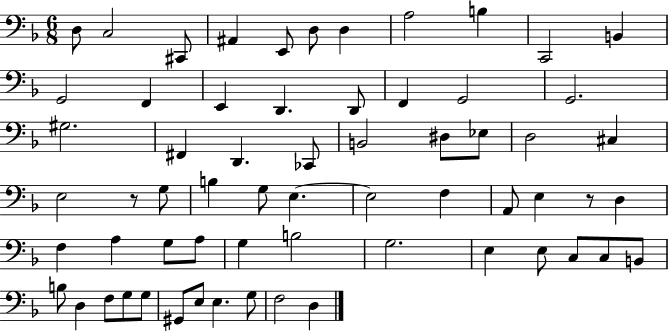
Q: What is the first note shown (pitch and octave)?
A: D3